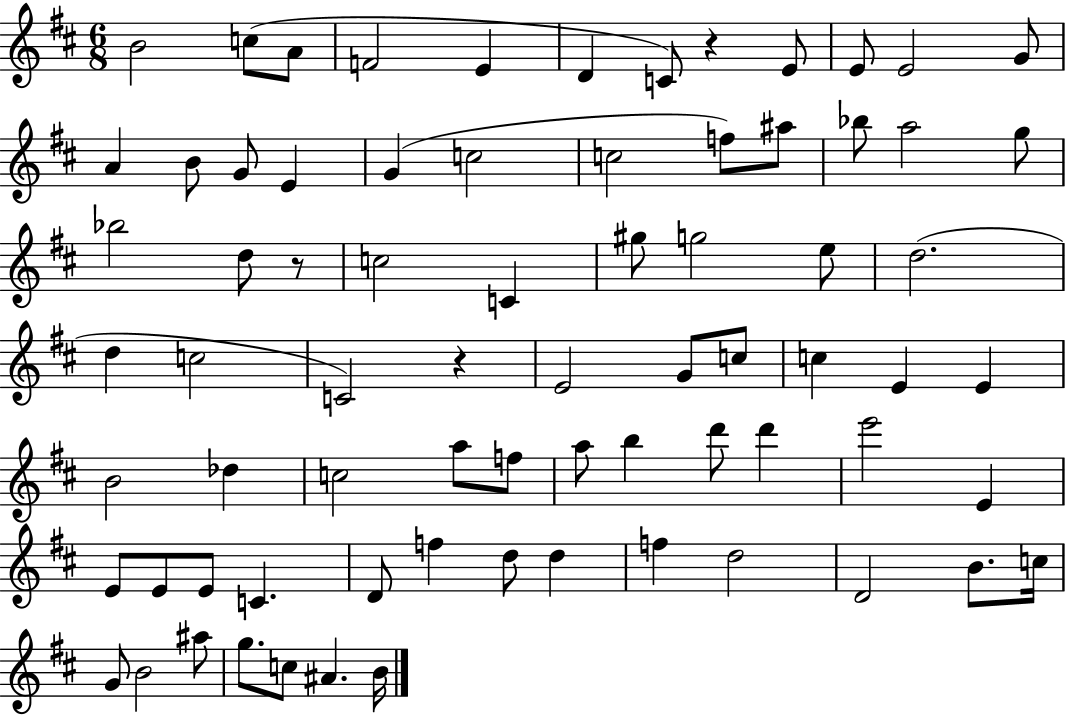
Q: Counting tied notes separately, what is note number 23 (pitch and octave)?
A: G5